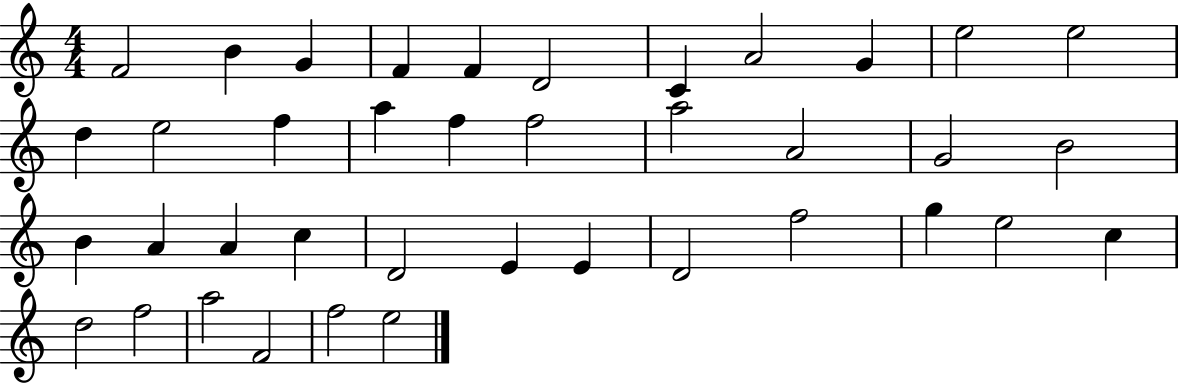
X:1
T:
M:4/4
L:1/8
K:C
F4 B2 G2 | F2 F2 D4 | C2 A4 G2 | e4 e4 |
d2 e4 f2 | a2 f2 f4 | a4 A4 | G4 B4 |
B2 A2 A2 c2 | D4 E2 E2 | D4 f4 | g2 e4 c2 |
d4 f4 | a4 F4 | f4 e4 |]